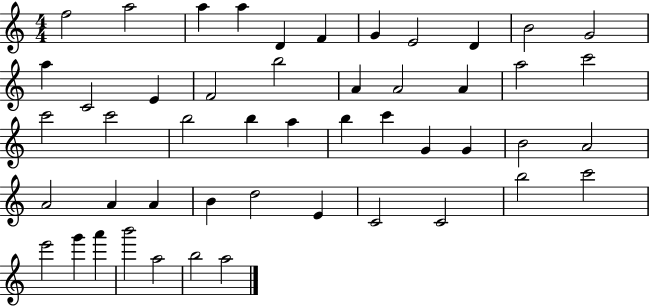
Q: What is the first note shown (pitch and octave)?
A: F5